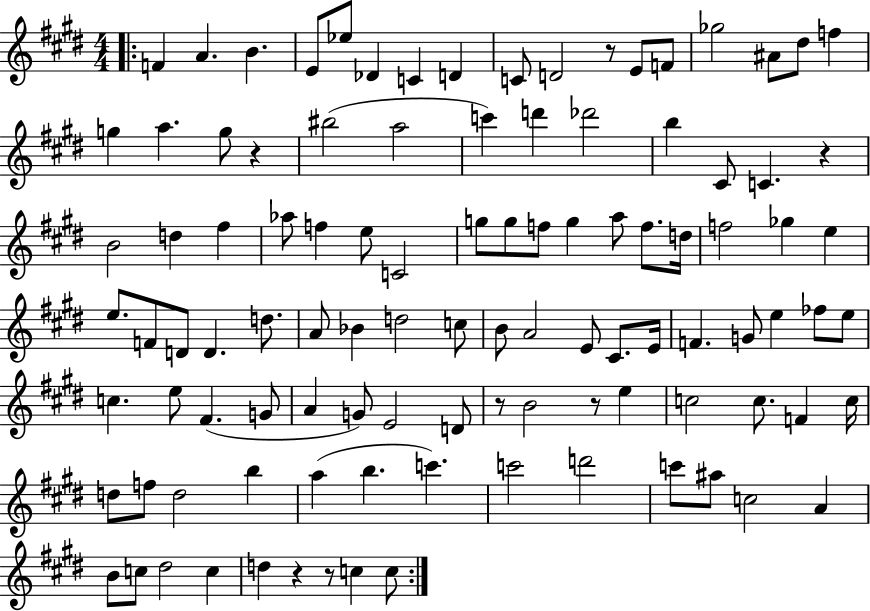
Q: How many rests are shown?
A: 7